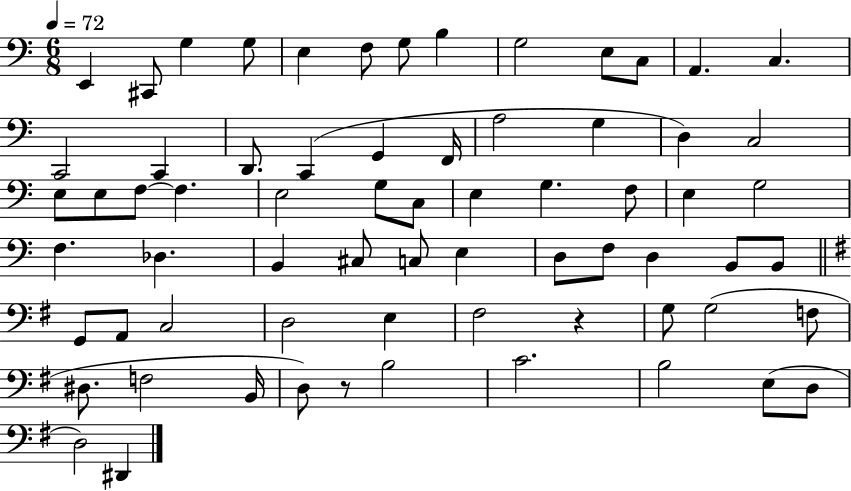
{
  \clef bass
  \numericTimeSignature
  \time 6/8
  \key c \major
  \tempo 4 = 72
  e,4 cis,8 g4 g8 | e4 f8 g8 b4 | g2 e8 c8 | a,4. c4. | \break c,2 c,4 | d,8. c,4( g,4 f,16 | a2 g4 | d4) c2 | \break e8 e8 f8~ f4. | e2 g8 c8 | e4 g4. f8 | e4 g2 | \break f4. des4. | b,4 cis8 c8 e4 | d8 f8 d4 b,8 b,8 | \bar "||" \break \key g \major g,8 a,8 c2 | d2 e4 | fis2 r4 | g8 g2( f8 | \break dis8. f2 b,16 | d8) r8 b2 | c'2. | b2 e8( d8 | \break d2) dis,4 | \bar "|."
}